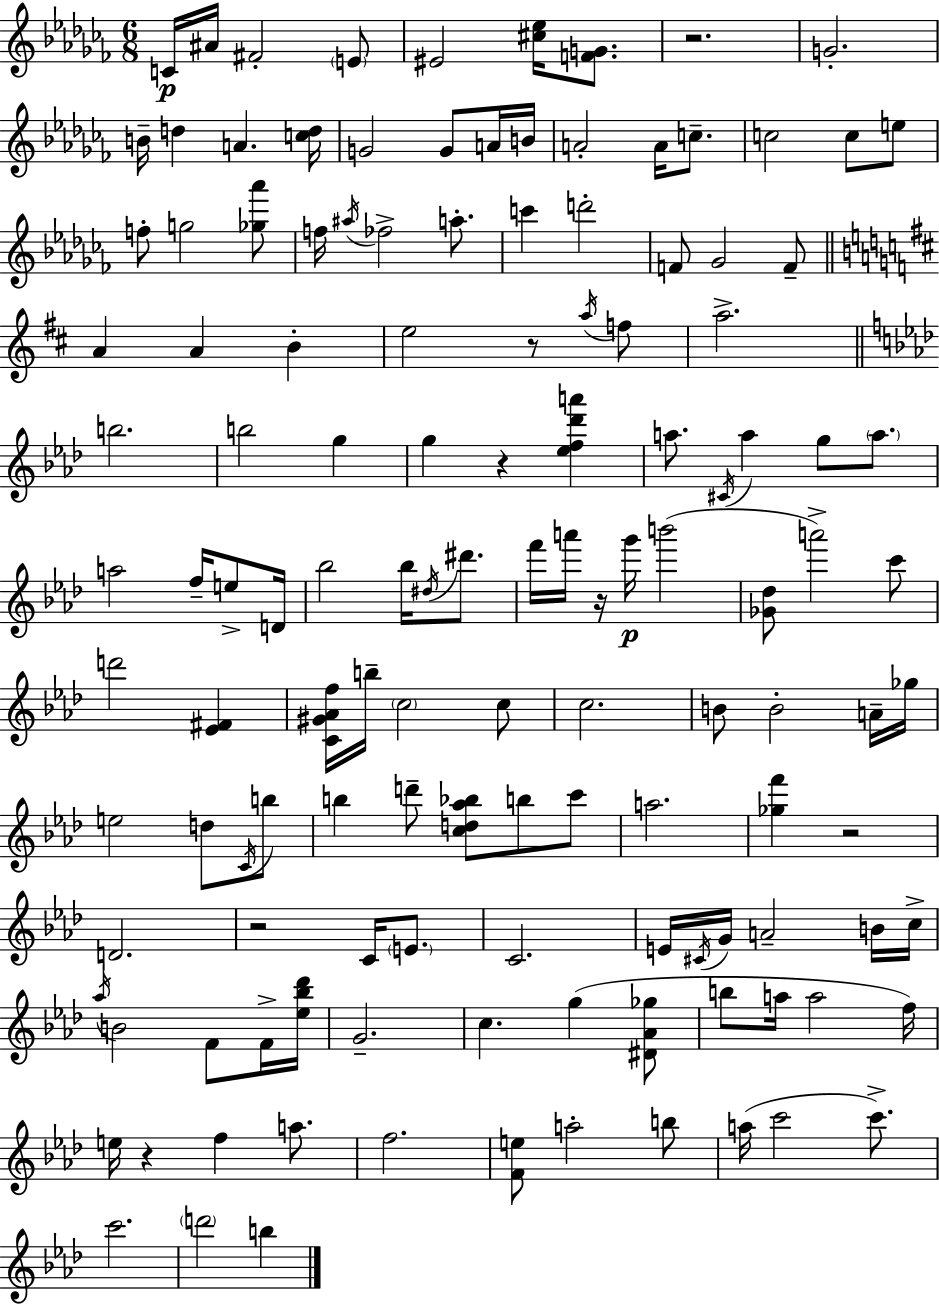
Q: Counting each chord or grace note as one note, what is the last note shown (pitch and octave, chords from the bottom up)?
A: B5